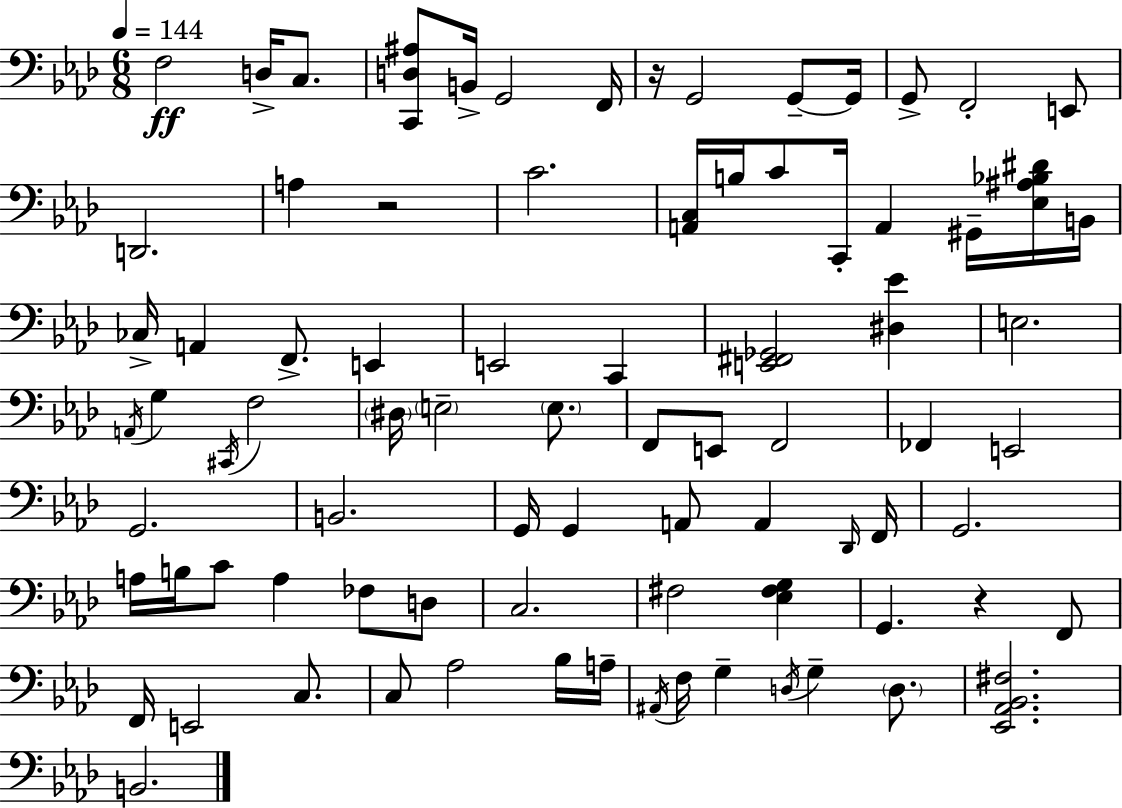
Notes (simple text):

F3/h D3/s C3/e. [C2,D3,A#3]/e B2/s G2/h F2/s R/s G2/h G2/e G2/s G2/e F2/h E2/e D2/h. A3/q R/h C4/h. [A2,C3]/s B3/s C4/e C2/s A2/q G#2/s [Eb3,A#3,Bb3,D#4]/s B2/s Cb3/s A2/q F2/e. E2/q E2/h C2/q [E2,F#2,Gb2]/h [D#3,Eb4]/q E3/h. {A2/s} G3/q {C#2/s} F3/h D#3/s E3/h E3/e. F2/e E2/e F2/h Fb2/q E2/h G2/h. B2/h. G2/s G2/q A2/e A2/q {Db2/s} F2/s G2/h. A3/s B3/s C4/e A3/q Fb3/e D3/e C3/h. F#3/h [Eb3,F#3,G3]/q G2/q. R/q F2/e F2/s E2/h C3/e. C3/e Ab3/h Bb3/s A3/s {A#2/s} F3/s G3/q {D3/s} G3/q D3/e. [Eb2,Ab2,Bb2,F#3]/h. B2/h.